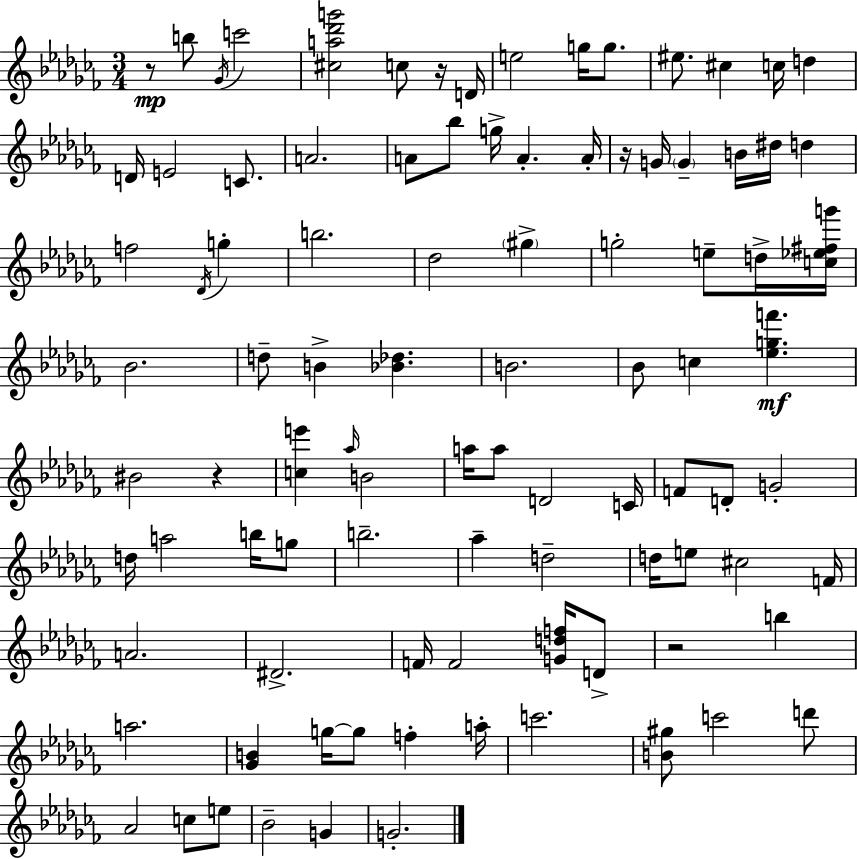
X:1
T:
M:3/4
L:1/8
K:Abm
!mp!z =b {/G/2} =c'4 | [^c=ad'=g']4 =c z/2 =D/2 | =e4 =g/2 =g3/2 | ^e3/2 ^c2 =c/2 =d2 |
=D/2 =E4 =C3/2 | =A6 | =A b !accent!=g/2 .=A3 .=A/2 | z/2 =G/2 !tenuto!=G2 =B/2 ^d/2 =d2 |
=f4 {/D/2} .=g2 | =b6 | d4 !accent!^g2 | .=g4 !tenuto!=e !accent!=d/2 [=c_e^f=g']/2 |
B6 | !tenuto!=d !accent!=B2 [_B_d]3 | =B6 | B =c2 !mf![e=g=f']3 |
^B4 z2 | [=c=e']2 {a/2} =B4 | =a/2 =a =D4 =C/2 | =F .=D .=G4 |
=d/2 =a4 =b/2 =g | !tenuto!=b6 | !tenuto!a2 !tenuto!=d4 | =d/2 =e ^c4 =F/2 |
=A6 | !accent!^D6 | =F/2 =F4 [=G=d=f]/2 !accent!=D | z4 =b2 |
=a6 | [G=B]2 =g/2- =g .=f2 .=a/2 | =c'6 | [=B^g] =c'4 =d' |
A4 =c =e | !tenuto!B4 =G2 | .=G6 |]